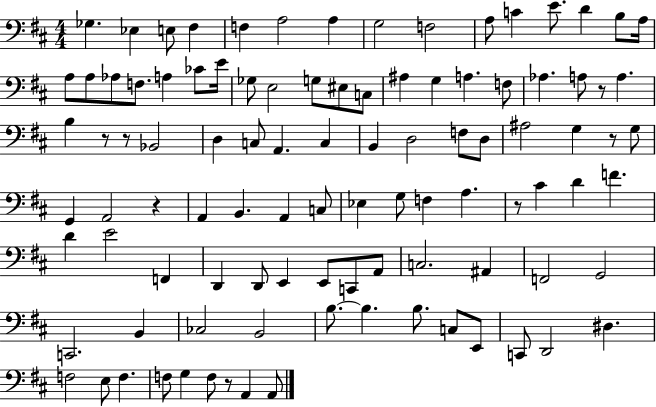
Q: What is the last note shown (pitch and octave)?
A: A2